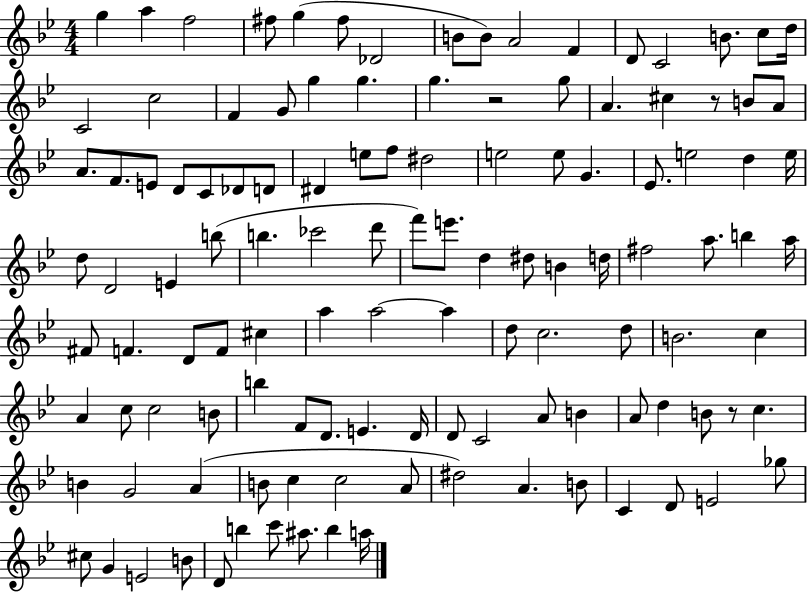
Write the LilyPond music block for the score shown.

{
  \clef treble
  \numericTimeSignature
  \time 4/4
  \key bes \major
  g''4 a''4 f''2 | fis''8 g''4( fis''8 des'2 | b'8 b'8) a'2 f'4 | d'8 c'2 b'8. c''8 d''16 | \break c'2 c''2 | f'4 g'8 g''4 g''4. | g''4. r2 g''8 | a'4. cis''4 r8 b'8 a'8 | \break a'8. f'8. e'8 d'8 c'8 des'8 d'8 | dis'4 e''8 f''8 dis''2 | e''2 e''8 g'4. | ees'8. e''2 d''4 e''16 | \break d''8 d'2 e'4 b''8( | b''4. ces'''2 d'''8 | f'''8) e'''8. d''4 dis''8 b'4 d''16 | fis''2 a''8. b''4 a''16 | \break fis'8 f'4. d'8 f'8 cis''4 | a''4 a''2~ a''4 | d''8 c''2. d''8 | b'2. c''4 | \break a'4 c''8 c''2 b'8 | b''4 f'8 d'8. e'4. d'16 | d'8 c'2 a'8 b'4 | a'8 d''4 b'8 r8 c''4. | \break b'4 g'2 a'4( | b'8 c''4 c''2 a'8 | dis''2) a'4. b'8 | c'4 d'8 e'2 ges''8 | \break cis''8 g'4 e'2 b'8 | d'8 b''4 c'''8 ais''8. b''4 a''16 | \bar "|."
}